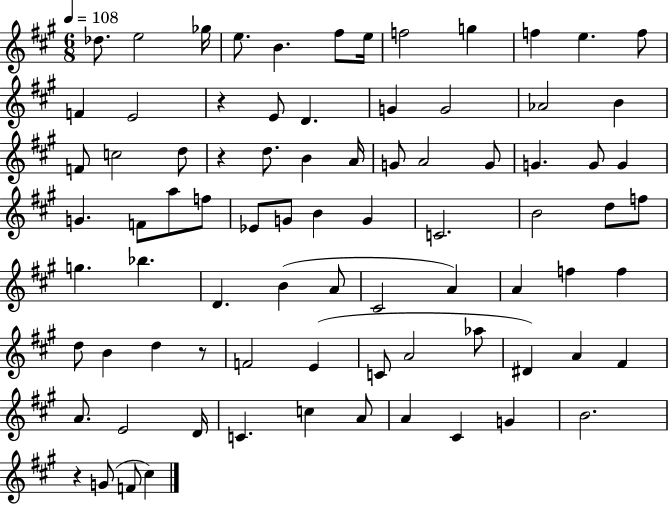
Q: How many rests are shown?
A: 4